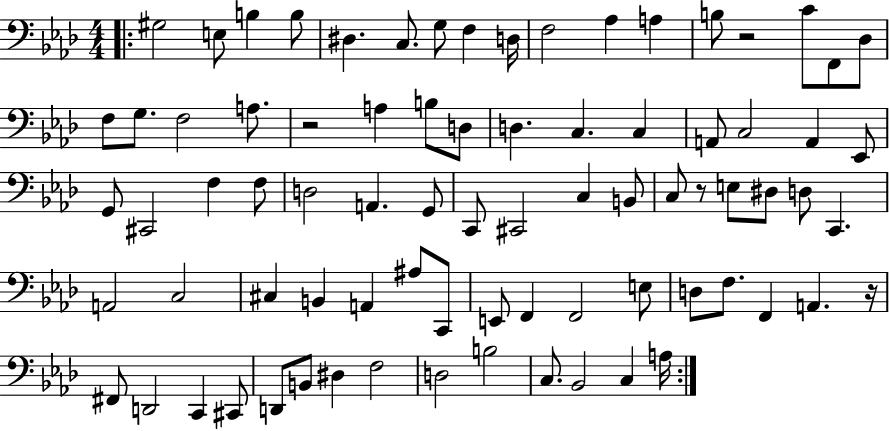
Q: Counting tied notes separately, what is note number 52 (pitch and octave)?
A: A#3